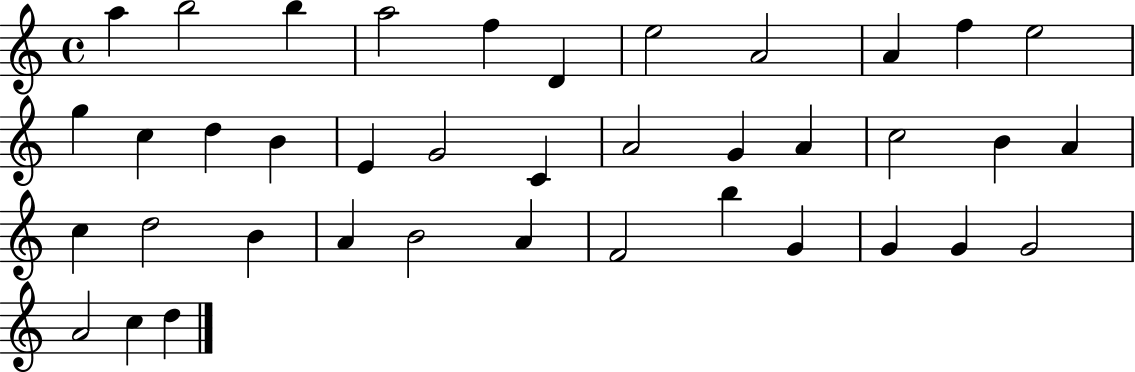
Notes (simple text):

A5/q B5/h B5/q A5/h F5/q D4/q E5/h A4/h A4/q F5/q E5/h G5/q C5/q D5/q B4/q E4/q G4/h C4/q A4/h G4/q A4/q C5/h B4/q A4/q C5/q D5/h B4/q A4/q B4/h A4/q F4/h B5/q G4/q G4/q G4/q G4/h A4/h C5/q D5/q